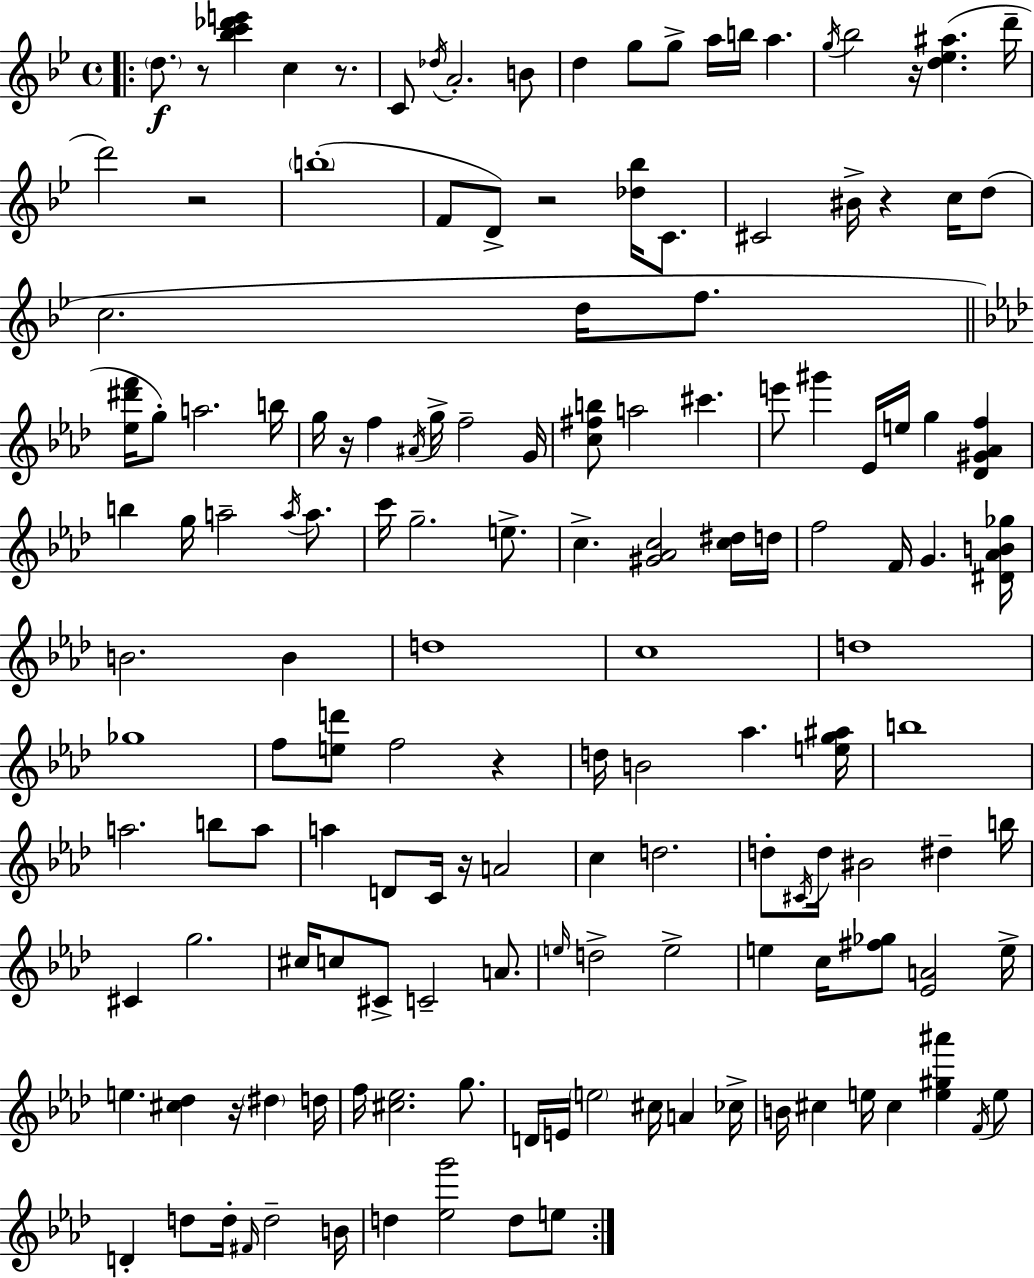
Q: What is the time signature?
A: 4/4